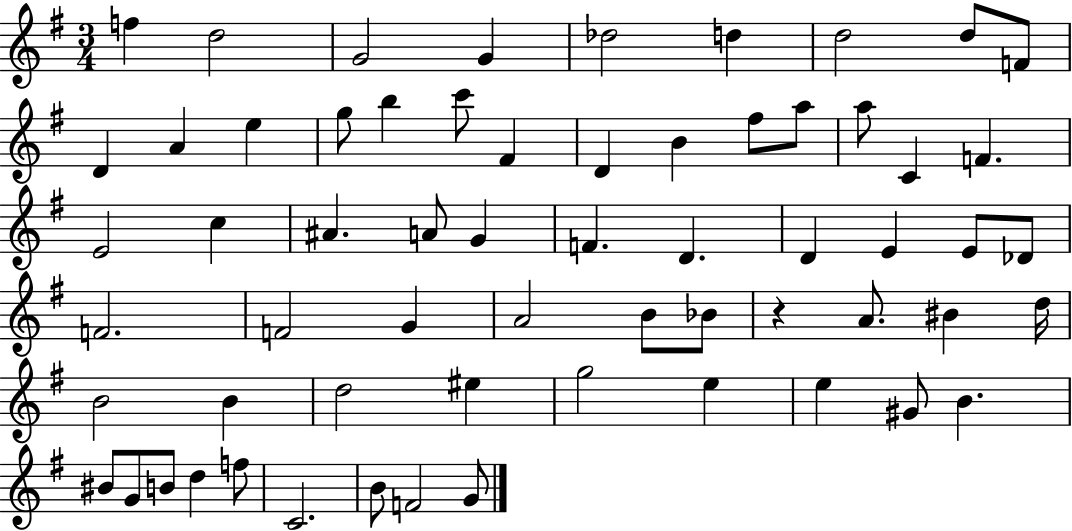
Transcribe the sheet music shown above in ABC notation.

X:1
T:
M:3/4
L:1/8
K:G
=f2 d4 | G4 G2 | _d4 =d2 | d4 d =F |
D2 A2 e2 | g b2 c' F2 | D2 B2 f a | a C2 =F3 |
E4 c2 | ^A3 =A G2 | =F3 D3 | D2 E2 E _D |
=F6 | =F4 G2 | A4 B _B | z2 A3/2 ^B2 d/2 |
B4 B2 | d4 ^e2 | g4 e2 | e2 ^G B3 |
^B G =B d2 =f | C6 | B =F4 G |]